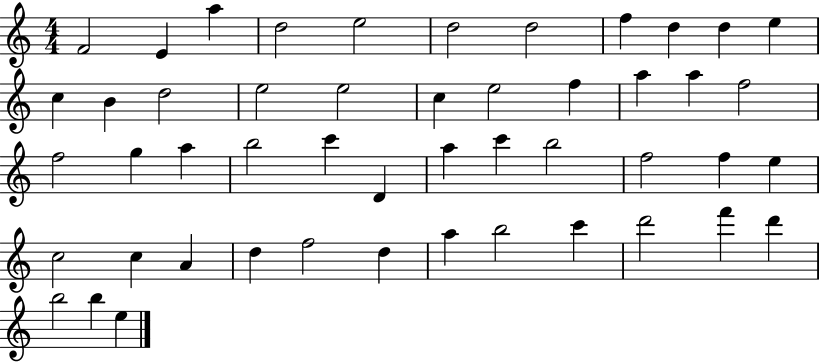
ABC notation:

X:1
T:
M:4/4
L:1/8
K:C
F4 E2 a2 | d4 e4 | d4 d4 | f2 d2 d2 e2 |
c2 B2 d4 | e4 e4 | c2 e4 f2 | a2 a2 f4 |
f4 g2 a2 | b4 c'2 D2 | a2 c'2 b4 | f4 f2 e2 |
c4 c2 A2 | d2 f4 d2 | a2 b4 c'2 | d'4 f'2 d'2 |
b4 b2 e2 |]